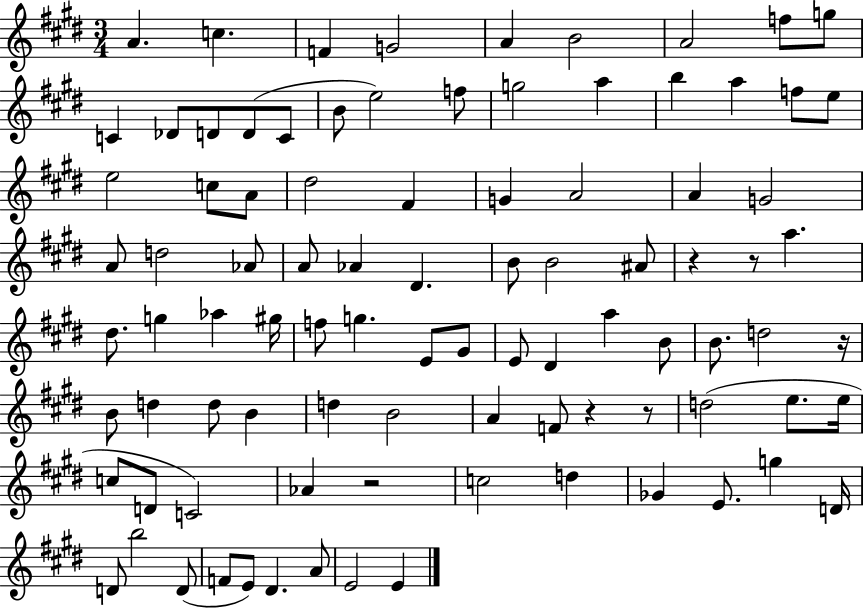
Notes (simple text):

A4/q. C5/q. F4/q G4/h A4/q B4/h A4/h F5/e G5/e C4/q Db4/e D4/e D4/e C4/e B4/e E5/h F5/e G5/h A5/q B5/q A5/q F5/e E5/e E5/h C5/e A4/e D#5/h F#4/q G4/q A4/h A4/q G4/h A4/e D5/h Ab4/e A4/e Ab4/q D#4/q. B4/e B4/h A#4/e R/q R/e A5/q. D#5/e. G5/q Ab5/q G#5/s F5/e G5/q. E4/e G#4/e E4/e D#4/q A5/q B4/e B4/e. D5/h R/s B4/e D5/q D5/e B4/q D5/q B4/h A4/q F4/e R/q R/e D5/h E5/e. E5/s C5/e D4/e C4/h Ab4/q R/h C5/h D5/q Gb4/q E4/e. G5/q D4/s D4/e B5/h D4/e F4/e E4/e D#4/q. A4/e E4/h E4/q